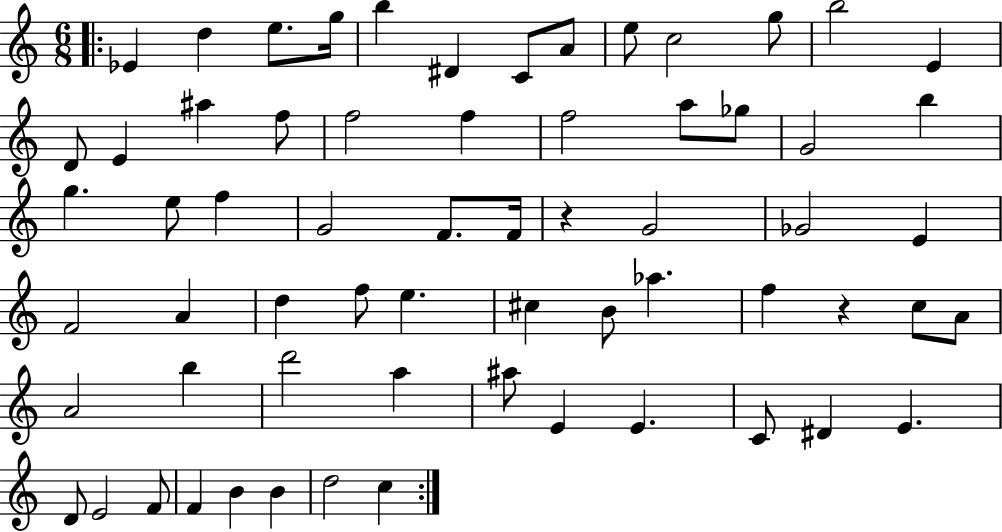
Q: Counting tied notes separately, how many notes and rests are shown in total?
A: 64